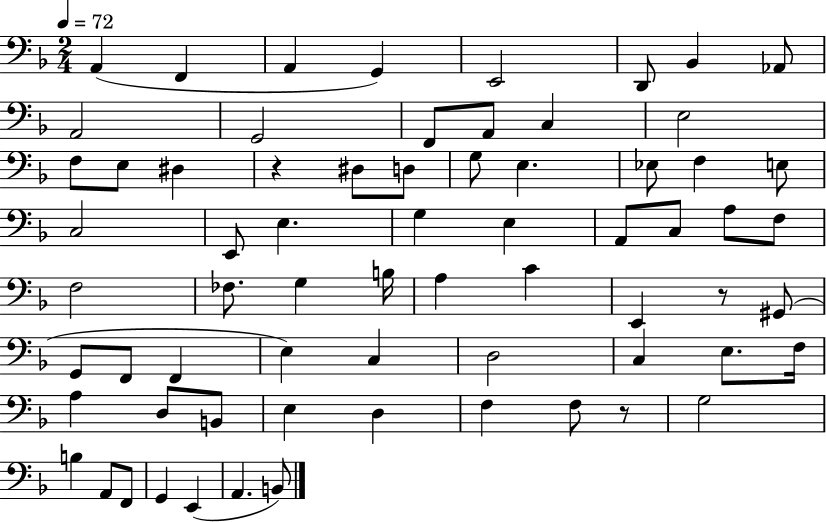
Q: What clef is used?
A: bass